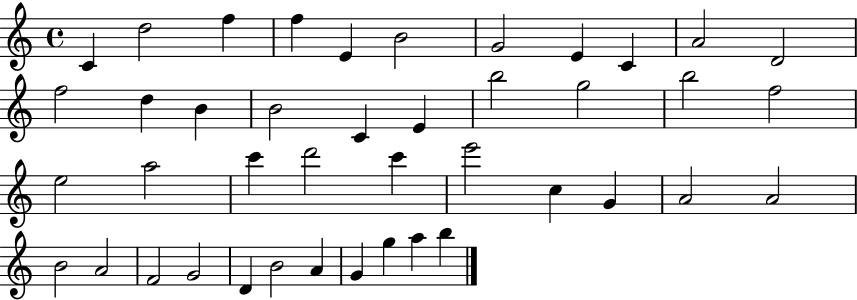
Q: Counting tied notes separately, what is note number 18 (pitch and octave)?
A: B5